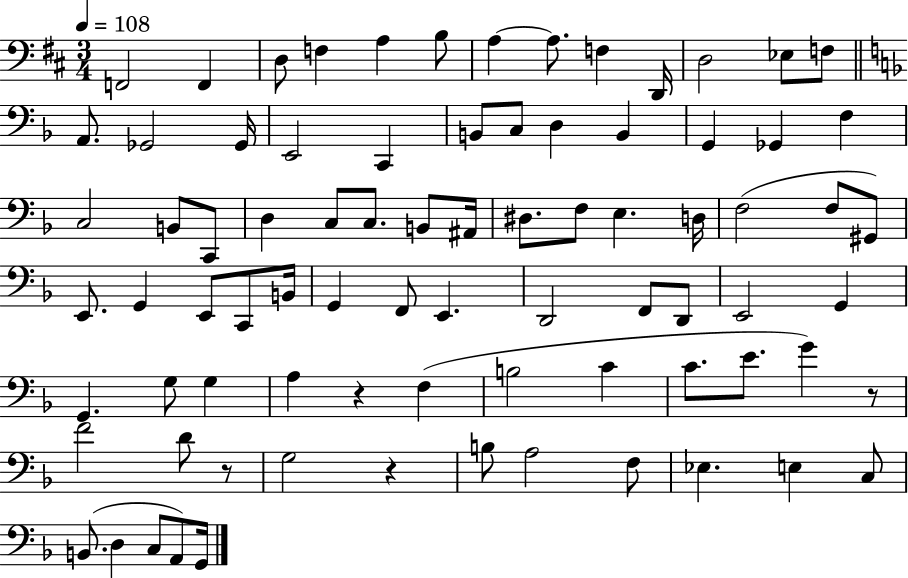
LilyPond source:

{
  \clef bass
  \numericTimeSignature
  \time 3/4
  \key d \major
  \tempo 4 = 108
  f,2 f,4 | d8 f4 a4 b8 | a4~ a8. f4 d,16 | d2 ees8 f8 | \break \bar "||" \break \key f \major a,8. ges,2 ges,16 | e,2 c,4 | b,8 c8 d4 b,4 | g,4 ges,4 f4 | \break c2 b,8 c,8 | d4 c8 c8. b,8 ais,16 | dis8. f8 e4. d16 | f2( f8 gis,8) | \break e,8. g,4 e,8 c,8 b,16 | g,4 f,8 e,4. | d,2 f,8 d,8 | e,2 g,4 | \break g,4. g8 g4 | a4 r4 f4( | b2 c'4 | c'8. e'8. g'4) r8 | \break f'2 d'8 r8 | g2 r4 | b8 a2 f8 | ees4. e4 c8 | \break b,8.( d4 c8 a,8) g,16 | \bar "|."
}